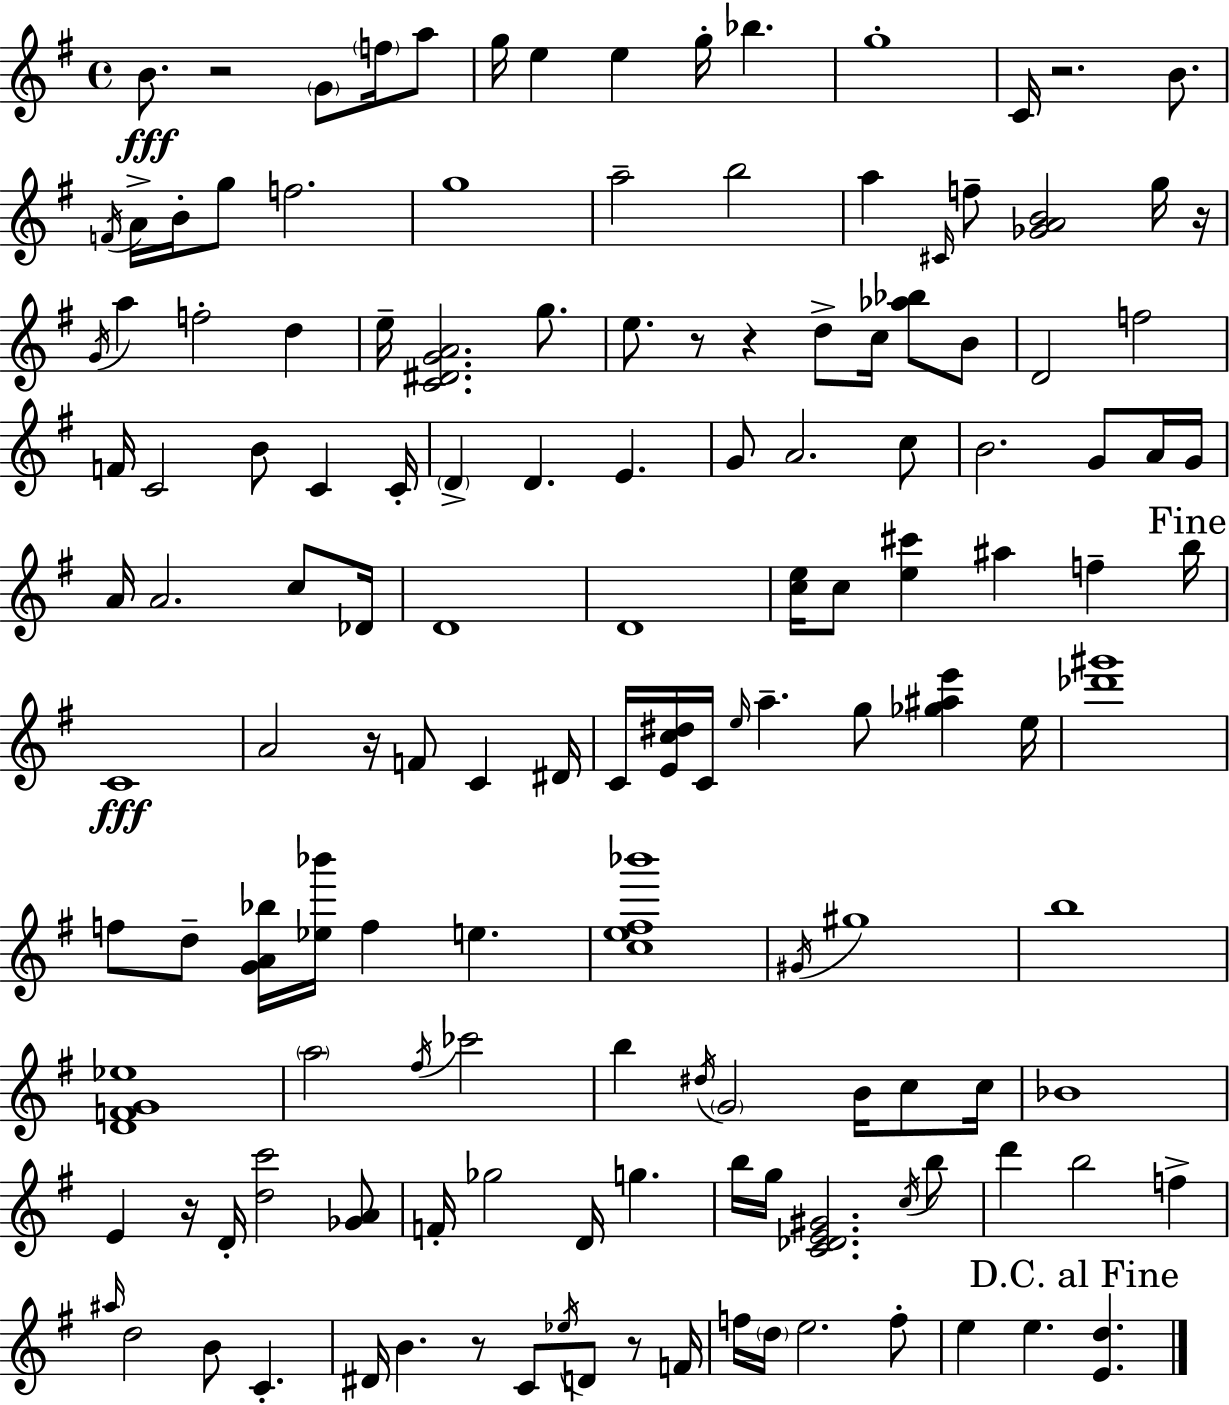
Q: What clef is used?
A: treble